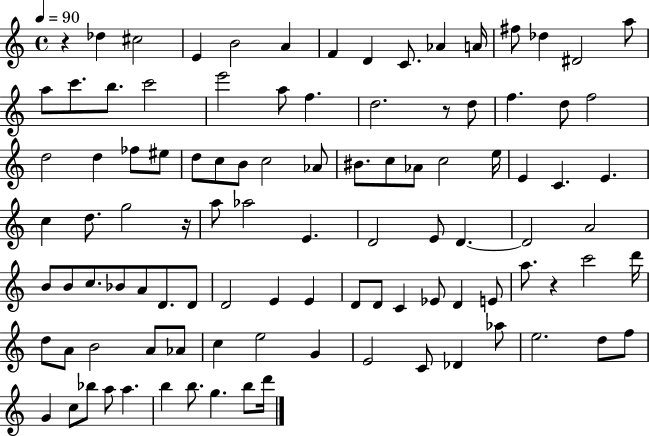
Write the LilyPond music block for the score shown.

{
  \clef treble
  \time 4/4
  \defaultTimeSignature
  \key c \major
  \tempo 4 = 90
  r4 des''4 cis''2 | e'4 b'2 a'4 | f'4 d'4 c'8. aes'4 a'16 | fis''8 des''4 dis'2 a''8 | \break a''8 c'''8. b''8. c'''2 | e'''2 a''8 f''4. | d''2. r8 d''8 | f''4. d''8 f''2 | \break d''2 d''4 fes''8 eis''8 | d''8 c''8 b'8 c''2 aes'8 | bis'8. c''8 aes'8 c''2 e''16 | e'4 c'4. e'4. | \break c''4 d''8. g''2 r16 | a''8 aes''2 e'4. | d'2 e'8 d'4.~ | d'2 a'2 | \break b'8 b'8 c''8. bes'8 a'8 d'8. d'8 | d'2 e'4 e'4 | d'8 d'8 c'4 ees'8 d'4 e'8 | a''8. r4 c'''2 d'''16 | \break d''8 a'8 b'2 a'8 aes'8 | c''4 e''2 g'4 | e'2 c'8 des'4 aes''8 | e''2. d''8 f''8 | \break g'4 c''8 bes''8 a''8 a''4. | b''4 b''8. g''4. b''8 d'''16 | \bar "|."
}